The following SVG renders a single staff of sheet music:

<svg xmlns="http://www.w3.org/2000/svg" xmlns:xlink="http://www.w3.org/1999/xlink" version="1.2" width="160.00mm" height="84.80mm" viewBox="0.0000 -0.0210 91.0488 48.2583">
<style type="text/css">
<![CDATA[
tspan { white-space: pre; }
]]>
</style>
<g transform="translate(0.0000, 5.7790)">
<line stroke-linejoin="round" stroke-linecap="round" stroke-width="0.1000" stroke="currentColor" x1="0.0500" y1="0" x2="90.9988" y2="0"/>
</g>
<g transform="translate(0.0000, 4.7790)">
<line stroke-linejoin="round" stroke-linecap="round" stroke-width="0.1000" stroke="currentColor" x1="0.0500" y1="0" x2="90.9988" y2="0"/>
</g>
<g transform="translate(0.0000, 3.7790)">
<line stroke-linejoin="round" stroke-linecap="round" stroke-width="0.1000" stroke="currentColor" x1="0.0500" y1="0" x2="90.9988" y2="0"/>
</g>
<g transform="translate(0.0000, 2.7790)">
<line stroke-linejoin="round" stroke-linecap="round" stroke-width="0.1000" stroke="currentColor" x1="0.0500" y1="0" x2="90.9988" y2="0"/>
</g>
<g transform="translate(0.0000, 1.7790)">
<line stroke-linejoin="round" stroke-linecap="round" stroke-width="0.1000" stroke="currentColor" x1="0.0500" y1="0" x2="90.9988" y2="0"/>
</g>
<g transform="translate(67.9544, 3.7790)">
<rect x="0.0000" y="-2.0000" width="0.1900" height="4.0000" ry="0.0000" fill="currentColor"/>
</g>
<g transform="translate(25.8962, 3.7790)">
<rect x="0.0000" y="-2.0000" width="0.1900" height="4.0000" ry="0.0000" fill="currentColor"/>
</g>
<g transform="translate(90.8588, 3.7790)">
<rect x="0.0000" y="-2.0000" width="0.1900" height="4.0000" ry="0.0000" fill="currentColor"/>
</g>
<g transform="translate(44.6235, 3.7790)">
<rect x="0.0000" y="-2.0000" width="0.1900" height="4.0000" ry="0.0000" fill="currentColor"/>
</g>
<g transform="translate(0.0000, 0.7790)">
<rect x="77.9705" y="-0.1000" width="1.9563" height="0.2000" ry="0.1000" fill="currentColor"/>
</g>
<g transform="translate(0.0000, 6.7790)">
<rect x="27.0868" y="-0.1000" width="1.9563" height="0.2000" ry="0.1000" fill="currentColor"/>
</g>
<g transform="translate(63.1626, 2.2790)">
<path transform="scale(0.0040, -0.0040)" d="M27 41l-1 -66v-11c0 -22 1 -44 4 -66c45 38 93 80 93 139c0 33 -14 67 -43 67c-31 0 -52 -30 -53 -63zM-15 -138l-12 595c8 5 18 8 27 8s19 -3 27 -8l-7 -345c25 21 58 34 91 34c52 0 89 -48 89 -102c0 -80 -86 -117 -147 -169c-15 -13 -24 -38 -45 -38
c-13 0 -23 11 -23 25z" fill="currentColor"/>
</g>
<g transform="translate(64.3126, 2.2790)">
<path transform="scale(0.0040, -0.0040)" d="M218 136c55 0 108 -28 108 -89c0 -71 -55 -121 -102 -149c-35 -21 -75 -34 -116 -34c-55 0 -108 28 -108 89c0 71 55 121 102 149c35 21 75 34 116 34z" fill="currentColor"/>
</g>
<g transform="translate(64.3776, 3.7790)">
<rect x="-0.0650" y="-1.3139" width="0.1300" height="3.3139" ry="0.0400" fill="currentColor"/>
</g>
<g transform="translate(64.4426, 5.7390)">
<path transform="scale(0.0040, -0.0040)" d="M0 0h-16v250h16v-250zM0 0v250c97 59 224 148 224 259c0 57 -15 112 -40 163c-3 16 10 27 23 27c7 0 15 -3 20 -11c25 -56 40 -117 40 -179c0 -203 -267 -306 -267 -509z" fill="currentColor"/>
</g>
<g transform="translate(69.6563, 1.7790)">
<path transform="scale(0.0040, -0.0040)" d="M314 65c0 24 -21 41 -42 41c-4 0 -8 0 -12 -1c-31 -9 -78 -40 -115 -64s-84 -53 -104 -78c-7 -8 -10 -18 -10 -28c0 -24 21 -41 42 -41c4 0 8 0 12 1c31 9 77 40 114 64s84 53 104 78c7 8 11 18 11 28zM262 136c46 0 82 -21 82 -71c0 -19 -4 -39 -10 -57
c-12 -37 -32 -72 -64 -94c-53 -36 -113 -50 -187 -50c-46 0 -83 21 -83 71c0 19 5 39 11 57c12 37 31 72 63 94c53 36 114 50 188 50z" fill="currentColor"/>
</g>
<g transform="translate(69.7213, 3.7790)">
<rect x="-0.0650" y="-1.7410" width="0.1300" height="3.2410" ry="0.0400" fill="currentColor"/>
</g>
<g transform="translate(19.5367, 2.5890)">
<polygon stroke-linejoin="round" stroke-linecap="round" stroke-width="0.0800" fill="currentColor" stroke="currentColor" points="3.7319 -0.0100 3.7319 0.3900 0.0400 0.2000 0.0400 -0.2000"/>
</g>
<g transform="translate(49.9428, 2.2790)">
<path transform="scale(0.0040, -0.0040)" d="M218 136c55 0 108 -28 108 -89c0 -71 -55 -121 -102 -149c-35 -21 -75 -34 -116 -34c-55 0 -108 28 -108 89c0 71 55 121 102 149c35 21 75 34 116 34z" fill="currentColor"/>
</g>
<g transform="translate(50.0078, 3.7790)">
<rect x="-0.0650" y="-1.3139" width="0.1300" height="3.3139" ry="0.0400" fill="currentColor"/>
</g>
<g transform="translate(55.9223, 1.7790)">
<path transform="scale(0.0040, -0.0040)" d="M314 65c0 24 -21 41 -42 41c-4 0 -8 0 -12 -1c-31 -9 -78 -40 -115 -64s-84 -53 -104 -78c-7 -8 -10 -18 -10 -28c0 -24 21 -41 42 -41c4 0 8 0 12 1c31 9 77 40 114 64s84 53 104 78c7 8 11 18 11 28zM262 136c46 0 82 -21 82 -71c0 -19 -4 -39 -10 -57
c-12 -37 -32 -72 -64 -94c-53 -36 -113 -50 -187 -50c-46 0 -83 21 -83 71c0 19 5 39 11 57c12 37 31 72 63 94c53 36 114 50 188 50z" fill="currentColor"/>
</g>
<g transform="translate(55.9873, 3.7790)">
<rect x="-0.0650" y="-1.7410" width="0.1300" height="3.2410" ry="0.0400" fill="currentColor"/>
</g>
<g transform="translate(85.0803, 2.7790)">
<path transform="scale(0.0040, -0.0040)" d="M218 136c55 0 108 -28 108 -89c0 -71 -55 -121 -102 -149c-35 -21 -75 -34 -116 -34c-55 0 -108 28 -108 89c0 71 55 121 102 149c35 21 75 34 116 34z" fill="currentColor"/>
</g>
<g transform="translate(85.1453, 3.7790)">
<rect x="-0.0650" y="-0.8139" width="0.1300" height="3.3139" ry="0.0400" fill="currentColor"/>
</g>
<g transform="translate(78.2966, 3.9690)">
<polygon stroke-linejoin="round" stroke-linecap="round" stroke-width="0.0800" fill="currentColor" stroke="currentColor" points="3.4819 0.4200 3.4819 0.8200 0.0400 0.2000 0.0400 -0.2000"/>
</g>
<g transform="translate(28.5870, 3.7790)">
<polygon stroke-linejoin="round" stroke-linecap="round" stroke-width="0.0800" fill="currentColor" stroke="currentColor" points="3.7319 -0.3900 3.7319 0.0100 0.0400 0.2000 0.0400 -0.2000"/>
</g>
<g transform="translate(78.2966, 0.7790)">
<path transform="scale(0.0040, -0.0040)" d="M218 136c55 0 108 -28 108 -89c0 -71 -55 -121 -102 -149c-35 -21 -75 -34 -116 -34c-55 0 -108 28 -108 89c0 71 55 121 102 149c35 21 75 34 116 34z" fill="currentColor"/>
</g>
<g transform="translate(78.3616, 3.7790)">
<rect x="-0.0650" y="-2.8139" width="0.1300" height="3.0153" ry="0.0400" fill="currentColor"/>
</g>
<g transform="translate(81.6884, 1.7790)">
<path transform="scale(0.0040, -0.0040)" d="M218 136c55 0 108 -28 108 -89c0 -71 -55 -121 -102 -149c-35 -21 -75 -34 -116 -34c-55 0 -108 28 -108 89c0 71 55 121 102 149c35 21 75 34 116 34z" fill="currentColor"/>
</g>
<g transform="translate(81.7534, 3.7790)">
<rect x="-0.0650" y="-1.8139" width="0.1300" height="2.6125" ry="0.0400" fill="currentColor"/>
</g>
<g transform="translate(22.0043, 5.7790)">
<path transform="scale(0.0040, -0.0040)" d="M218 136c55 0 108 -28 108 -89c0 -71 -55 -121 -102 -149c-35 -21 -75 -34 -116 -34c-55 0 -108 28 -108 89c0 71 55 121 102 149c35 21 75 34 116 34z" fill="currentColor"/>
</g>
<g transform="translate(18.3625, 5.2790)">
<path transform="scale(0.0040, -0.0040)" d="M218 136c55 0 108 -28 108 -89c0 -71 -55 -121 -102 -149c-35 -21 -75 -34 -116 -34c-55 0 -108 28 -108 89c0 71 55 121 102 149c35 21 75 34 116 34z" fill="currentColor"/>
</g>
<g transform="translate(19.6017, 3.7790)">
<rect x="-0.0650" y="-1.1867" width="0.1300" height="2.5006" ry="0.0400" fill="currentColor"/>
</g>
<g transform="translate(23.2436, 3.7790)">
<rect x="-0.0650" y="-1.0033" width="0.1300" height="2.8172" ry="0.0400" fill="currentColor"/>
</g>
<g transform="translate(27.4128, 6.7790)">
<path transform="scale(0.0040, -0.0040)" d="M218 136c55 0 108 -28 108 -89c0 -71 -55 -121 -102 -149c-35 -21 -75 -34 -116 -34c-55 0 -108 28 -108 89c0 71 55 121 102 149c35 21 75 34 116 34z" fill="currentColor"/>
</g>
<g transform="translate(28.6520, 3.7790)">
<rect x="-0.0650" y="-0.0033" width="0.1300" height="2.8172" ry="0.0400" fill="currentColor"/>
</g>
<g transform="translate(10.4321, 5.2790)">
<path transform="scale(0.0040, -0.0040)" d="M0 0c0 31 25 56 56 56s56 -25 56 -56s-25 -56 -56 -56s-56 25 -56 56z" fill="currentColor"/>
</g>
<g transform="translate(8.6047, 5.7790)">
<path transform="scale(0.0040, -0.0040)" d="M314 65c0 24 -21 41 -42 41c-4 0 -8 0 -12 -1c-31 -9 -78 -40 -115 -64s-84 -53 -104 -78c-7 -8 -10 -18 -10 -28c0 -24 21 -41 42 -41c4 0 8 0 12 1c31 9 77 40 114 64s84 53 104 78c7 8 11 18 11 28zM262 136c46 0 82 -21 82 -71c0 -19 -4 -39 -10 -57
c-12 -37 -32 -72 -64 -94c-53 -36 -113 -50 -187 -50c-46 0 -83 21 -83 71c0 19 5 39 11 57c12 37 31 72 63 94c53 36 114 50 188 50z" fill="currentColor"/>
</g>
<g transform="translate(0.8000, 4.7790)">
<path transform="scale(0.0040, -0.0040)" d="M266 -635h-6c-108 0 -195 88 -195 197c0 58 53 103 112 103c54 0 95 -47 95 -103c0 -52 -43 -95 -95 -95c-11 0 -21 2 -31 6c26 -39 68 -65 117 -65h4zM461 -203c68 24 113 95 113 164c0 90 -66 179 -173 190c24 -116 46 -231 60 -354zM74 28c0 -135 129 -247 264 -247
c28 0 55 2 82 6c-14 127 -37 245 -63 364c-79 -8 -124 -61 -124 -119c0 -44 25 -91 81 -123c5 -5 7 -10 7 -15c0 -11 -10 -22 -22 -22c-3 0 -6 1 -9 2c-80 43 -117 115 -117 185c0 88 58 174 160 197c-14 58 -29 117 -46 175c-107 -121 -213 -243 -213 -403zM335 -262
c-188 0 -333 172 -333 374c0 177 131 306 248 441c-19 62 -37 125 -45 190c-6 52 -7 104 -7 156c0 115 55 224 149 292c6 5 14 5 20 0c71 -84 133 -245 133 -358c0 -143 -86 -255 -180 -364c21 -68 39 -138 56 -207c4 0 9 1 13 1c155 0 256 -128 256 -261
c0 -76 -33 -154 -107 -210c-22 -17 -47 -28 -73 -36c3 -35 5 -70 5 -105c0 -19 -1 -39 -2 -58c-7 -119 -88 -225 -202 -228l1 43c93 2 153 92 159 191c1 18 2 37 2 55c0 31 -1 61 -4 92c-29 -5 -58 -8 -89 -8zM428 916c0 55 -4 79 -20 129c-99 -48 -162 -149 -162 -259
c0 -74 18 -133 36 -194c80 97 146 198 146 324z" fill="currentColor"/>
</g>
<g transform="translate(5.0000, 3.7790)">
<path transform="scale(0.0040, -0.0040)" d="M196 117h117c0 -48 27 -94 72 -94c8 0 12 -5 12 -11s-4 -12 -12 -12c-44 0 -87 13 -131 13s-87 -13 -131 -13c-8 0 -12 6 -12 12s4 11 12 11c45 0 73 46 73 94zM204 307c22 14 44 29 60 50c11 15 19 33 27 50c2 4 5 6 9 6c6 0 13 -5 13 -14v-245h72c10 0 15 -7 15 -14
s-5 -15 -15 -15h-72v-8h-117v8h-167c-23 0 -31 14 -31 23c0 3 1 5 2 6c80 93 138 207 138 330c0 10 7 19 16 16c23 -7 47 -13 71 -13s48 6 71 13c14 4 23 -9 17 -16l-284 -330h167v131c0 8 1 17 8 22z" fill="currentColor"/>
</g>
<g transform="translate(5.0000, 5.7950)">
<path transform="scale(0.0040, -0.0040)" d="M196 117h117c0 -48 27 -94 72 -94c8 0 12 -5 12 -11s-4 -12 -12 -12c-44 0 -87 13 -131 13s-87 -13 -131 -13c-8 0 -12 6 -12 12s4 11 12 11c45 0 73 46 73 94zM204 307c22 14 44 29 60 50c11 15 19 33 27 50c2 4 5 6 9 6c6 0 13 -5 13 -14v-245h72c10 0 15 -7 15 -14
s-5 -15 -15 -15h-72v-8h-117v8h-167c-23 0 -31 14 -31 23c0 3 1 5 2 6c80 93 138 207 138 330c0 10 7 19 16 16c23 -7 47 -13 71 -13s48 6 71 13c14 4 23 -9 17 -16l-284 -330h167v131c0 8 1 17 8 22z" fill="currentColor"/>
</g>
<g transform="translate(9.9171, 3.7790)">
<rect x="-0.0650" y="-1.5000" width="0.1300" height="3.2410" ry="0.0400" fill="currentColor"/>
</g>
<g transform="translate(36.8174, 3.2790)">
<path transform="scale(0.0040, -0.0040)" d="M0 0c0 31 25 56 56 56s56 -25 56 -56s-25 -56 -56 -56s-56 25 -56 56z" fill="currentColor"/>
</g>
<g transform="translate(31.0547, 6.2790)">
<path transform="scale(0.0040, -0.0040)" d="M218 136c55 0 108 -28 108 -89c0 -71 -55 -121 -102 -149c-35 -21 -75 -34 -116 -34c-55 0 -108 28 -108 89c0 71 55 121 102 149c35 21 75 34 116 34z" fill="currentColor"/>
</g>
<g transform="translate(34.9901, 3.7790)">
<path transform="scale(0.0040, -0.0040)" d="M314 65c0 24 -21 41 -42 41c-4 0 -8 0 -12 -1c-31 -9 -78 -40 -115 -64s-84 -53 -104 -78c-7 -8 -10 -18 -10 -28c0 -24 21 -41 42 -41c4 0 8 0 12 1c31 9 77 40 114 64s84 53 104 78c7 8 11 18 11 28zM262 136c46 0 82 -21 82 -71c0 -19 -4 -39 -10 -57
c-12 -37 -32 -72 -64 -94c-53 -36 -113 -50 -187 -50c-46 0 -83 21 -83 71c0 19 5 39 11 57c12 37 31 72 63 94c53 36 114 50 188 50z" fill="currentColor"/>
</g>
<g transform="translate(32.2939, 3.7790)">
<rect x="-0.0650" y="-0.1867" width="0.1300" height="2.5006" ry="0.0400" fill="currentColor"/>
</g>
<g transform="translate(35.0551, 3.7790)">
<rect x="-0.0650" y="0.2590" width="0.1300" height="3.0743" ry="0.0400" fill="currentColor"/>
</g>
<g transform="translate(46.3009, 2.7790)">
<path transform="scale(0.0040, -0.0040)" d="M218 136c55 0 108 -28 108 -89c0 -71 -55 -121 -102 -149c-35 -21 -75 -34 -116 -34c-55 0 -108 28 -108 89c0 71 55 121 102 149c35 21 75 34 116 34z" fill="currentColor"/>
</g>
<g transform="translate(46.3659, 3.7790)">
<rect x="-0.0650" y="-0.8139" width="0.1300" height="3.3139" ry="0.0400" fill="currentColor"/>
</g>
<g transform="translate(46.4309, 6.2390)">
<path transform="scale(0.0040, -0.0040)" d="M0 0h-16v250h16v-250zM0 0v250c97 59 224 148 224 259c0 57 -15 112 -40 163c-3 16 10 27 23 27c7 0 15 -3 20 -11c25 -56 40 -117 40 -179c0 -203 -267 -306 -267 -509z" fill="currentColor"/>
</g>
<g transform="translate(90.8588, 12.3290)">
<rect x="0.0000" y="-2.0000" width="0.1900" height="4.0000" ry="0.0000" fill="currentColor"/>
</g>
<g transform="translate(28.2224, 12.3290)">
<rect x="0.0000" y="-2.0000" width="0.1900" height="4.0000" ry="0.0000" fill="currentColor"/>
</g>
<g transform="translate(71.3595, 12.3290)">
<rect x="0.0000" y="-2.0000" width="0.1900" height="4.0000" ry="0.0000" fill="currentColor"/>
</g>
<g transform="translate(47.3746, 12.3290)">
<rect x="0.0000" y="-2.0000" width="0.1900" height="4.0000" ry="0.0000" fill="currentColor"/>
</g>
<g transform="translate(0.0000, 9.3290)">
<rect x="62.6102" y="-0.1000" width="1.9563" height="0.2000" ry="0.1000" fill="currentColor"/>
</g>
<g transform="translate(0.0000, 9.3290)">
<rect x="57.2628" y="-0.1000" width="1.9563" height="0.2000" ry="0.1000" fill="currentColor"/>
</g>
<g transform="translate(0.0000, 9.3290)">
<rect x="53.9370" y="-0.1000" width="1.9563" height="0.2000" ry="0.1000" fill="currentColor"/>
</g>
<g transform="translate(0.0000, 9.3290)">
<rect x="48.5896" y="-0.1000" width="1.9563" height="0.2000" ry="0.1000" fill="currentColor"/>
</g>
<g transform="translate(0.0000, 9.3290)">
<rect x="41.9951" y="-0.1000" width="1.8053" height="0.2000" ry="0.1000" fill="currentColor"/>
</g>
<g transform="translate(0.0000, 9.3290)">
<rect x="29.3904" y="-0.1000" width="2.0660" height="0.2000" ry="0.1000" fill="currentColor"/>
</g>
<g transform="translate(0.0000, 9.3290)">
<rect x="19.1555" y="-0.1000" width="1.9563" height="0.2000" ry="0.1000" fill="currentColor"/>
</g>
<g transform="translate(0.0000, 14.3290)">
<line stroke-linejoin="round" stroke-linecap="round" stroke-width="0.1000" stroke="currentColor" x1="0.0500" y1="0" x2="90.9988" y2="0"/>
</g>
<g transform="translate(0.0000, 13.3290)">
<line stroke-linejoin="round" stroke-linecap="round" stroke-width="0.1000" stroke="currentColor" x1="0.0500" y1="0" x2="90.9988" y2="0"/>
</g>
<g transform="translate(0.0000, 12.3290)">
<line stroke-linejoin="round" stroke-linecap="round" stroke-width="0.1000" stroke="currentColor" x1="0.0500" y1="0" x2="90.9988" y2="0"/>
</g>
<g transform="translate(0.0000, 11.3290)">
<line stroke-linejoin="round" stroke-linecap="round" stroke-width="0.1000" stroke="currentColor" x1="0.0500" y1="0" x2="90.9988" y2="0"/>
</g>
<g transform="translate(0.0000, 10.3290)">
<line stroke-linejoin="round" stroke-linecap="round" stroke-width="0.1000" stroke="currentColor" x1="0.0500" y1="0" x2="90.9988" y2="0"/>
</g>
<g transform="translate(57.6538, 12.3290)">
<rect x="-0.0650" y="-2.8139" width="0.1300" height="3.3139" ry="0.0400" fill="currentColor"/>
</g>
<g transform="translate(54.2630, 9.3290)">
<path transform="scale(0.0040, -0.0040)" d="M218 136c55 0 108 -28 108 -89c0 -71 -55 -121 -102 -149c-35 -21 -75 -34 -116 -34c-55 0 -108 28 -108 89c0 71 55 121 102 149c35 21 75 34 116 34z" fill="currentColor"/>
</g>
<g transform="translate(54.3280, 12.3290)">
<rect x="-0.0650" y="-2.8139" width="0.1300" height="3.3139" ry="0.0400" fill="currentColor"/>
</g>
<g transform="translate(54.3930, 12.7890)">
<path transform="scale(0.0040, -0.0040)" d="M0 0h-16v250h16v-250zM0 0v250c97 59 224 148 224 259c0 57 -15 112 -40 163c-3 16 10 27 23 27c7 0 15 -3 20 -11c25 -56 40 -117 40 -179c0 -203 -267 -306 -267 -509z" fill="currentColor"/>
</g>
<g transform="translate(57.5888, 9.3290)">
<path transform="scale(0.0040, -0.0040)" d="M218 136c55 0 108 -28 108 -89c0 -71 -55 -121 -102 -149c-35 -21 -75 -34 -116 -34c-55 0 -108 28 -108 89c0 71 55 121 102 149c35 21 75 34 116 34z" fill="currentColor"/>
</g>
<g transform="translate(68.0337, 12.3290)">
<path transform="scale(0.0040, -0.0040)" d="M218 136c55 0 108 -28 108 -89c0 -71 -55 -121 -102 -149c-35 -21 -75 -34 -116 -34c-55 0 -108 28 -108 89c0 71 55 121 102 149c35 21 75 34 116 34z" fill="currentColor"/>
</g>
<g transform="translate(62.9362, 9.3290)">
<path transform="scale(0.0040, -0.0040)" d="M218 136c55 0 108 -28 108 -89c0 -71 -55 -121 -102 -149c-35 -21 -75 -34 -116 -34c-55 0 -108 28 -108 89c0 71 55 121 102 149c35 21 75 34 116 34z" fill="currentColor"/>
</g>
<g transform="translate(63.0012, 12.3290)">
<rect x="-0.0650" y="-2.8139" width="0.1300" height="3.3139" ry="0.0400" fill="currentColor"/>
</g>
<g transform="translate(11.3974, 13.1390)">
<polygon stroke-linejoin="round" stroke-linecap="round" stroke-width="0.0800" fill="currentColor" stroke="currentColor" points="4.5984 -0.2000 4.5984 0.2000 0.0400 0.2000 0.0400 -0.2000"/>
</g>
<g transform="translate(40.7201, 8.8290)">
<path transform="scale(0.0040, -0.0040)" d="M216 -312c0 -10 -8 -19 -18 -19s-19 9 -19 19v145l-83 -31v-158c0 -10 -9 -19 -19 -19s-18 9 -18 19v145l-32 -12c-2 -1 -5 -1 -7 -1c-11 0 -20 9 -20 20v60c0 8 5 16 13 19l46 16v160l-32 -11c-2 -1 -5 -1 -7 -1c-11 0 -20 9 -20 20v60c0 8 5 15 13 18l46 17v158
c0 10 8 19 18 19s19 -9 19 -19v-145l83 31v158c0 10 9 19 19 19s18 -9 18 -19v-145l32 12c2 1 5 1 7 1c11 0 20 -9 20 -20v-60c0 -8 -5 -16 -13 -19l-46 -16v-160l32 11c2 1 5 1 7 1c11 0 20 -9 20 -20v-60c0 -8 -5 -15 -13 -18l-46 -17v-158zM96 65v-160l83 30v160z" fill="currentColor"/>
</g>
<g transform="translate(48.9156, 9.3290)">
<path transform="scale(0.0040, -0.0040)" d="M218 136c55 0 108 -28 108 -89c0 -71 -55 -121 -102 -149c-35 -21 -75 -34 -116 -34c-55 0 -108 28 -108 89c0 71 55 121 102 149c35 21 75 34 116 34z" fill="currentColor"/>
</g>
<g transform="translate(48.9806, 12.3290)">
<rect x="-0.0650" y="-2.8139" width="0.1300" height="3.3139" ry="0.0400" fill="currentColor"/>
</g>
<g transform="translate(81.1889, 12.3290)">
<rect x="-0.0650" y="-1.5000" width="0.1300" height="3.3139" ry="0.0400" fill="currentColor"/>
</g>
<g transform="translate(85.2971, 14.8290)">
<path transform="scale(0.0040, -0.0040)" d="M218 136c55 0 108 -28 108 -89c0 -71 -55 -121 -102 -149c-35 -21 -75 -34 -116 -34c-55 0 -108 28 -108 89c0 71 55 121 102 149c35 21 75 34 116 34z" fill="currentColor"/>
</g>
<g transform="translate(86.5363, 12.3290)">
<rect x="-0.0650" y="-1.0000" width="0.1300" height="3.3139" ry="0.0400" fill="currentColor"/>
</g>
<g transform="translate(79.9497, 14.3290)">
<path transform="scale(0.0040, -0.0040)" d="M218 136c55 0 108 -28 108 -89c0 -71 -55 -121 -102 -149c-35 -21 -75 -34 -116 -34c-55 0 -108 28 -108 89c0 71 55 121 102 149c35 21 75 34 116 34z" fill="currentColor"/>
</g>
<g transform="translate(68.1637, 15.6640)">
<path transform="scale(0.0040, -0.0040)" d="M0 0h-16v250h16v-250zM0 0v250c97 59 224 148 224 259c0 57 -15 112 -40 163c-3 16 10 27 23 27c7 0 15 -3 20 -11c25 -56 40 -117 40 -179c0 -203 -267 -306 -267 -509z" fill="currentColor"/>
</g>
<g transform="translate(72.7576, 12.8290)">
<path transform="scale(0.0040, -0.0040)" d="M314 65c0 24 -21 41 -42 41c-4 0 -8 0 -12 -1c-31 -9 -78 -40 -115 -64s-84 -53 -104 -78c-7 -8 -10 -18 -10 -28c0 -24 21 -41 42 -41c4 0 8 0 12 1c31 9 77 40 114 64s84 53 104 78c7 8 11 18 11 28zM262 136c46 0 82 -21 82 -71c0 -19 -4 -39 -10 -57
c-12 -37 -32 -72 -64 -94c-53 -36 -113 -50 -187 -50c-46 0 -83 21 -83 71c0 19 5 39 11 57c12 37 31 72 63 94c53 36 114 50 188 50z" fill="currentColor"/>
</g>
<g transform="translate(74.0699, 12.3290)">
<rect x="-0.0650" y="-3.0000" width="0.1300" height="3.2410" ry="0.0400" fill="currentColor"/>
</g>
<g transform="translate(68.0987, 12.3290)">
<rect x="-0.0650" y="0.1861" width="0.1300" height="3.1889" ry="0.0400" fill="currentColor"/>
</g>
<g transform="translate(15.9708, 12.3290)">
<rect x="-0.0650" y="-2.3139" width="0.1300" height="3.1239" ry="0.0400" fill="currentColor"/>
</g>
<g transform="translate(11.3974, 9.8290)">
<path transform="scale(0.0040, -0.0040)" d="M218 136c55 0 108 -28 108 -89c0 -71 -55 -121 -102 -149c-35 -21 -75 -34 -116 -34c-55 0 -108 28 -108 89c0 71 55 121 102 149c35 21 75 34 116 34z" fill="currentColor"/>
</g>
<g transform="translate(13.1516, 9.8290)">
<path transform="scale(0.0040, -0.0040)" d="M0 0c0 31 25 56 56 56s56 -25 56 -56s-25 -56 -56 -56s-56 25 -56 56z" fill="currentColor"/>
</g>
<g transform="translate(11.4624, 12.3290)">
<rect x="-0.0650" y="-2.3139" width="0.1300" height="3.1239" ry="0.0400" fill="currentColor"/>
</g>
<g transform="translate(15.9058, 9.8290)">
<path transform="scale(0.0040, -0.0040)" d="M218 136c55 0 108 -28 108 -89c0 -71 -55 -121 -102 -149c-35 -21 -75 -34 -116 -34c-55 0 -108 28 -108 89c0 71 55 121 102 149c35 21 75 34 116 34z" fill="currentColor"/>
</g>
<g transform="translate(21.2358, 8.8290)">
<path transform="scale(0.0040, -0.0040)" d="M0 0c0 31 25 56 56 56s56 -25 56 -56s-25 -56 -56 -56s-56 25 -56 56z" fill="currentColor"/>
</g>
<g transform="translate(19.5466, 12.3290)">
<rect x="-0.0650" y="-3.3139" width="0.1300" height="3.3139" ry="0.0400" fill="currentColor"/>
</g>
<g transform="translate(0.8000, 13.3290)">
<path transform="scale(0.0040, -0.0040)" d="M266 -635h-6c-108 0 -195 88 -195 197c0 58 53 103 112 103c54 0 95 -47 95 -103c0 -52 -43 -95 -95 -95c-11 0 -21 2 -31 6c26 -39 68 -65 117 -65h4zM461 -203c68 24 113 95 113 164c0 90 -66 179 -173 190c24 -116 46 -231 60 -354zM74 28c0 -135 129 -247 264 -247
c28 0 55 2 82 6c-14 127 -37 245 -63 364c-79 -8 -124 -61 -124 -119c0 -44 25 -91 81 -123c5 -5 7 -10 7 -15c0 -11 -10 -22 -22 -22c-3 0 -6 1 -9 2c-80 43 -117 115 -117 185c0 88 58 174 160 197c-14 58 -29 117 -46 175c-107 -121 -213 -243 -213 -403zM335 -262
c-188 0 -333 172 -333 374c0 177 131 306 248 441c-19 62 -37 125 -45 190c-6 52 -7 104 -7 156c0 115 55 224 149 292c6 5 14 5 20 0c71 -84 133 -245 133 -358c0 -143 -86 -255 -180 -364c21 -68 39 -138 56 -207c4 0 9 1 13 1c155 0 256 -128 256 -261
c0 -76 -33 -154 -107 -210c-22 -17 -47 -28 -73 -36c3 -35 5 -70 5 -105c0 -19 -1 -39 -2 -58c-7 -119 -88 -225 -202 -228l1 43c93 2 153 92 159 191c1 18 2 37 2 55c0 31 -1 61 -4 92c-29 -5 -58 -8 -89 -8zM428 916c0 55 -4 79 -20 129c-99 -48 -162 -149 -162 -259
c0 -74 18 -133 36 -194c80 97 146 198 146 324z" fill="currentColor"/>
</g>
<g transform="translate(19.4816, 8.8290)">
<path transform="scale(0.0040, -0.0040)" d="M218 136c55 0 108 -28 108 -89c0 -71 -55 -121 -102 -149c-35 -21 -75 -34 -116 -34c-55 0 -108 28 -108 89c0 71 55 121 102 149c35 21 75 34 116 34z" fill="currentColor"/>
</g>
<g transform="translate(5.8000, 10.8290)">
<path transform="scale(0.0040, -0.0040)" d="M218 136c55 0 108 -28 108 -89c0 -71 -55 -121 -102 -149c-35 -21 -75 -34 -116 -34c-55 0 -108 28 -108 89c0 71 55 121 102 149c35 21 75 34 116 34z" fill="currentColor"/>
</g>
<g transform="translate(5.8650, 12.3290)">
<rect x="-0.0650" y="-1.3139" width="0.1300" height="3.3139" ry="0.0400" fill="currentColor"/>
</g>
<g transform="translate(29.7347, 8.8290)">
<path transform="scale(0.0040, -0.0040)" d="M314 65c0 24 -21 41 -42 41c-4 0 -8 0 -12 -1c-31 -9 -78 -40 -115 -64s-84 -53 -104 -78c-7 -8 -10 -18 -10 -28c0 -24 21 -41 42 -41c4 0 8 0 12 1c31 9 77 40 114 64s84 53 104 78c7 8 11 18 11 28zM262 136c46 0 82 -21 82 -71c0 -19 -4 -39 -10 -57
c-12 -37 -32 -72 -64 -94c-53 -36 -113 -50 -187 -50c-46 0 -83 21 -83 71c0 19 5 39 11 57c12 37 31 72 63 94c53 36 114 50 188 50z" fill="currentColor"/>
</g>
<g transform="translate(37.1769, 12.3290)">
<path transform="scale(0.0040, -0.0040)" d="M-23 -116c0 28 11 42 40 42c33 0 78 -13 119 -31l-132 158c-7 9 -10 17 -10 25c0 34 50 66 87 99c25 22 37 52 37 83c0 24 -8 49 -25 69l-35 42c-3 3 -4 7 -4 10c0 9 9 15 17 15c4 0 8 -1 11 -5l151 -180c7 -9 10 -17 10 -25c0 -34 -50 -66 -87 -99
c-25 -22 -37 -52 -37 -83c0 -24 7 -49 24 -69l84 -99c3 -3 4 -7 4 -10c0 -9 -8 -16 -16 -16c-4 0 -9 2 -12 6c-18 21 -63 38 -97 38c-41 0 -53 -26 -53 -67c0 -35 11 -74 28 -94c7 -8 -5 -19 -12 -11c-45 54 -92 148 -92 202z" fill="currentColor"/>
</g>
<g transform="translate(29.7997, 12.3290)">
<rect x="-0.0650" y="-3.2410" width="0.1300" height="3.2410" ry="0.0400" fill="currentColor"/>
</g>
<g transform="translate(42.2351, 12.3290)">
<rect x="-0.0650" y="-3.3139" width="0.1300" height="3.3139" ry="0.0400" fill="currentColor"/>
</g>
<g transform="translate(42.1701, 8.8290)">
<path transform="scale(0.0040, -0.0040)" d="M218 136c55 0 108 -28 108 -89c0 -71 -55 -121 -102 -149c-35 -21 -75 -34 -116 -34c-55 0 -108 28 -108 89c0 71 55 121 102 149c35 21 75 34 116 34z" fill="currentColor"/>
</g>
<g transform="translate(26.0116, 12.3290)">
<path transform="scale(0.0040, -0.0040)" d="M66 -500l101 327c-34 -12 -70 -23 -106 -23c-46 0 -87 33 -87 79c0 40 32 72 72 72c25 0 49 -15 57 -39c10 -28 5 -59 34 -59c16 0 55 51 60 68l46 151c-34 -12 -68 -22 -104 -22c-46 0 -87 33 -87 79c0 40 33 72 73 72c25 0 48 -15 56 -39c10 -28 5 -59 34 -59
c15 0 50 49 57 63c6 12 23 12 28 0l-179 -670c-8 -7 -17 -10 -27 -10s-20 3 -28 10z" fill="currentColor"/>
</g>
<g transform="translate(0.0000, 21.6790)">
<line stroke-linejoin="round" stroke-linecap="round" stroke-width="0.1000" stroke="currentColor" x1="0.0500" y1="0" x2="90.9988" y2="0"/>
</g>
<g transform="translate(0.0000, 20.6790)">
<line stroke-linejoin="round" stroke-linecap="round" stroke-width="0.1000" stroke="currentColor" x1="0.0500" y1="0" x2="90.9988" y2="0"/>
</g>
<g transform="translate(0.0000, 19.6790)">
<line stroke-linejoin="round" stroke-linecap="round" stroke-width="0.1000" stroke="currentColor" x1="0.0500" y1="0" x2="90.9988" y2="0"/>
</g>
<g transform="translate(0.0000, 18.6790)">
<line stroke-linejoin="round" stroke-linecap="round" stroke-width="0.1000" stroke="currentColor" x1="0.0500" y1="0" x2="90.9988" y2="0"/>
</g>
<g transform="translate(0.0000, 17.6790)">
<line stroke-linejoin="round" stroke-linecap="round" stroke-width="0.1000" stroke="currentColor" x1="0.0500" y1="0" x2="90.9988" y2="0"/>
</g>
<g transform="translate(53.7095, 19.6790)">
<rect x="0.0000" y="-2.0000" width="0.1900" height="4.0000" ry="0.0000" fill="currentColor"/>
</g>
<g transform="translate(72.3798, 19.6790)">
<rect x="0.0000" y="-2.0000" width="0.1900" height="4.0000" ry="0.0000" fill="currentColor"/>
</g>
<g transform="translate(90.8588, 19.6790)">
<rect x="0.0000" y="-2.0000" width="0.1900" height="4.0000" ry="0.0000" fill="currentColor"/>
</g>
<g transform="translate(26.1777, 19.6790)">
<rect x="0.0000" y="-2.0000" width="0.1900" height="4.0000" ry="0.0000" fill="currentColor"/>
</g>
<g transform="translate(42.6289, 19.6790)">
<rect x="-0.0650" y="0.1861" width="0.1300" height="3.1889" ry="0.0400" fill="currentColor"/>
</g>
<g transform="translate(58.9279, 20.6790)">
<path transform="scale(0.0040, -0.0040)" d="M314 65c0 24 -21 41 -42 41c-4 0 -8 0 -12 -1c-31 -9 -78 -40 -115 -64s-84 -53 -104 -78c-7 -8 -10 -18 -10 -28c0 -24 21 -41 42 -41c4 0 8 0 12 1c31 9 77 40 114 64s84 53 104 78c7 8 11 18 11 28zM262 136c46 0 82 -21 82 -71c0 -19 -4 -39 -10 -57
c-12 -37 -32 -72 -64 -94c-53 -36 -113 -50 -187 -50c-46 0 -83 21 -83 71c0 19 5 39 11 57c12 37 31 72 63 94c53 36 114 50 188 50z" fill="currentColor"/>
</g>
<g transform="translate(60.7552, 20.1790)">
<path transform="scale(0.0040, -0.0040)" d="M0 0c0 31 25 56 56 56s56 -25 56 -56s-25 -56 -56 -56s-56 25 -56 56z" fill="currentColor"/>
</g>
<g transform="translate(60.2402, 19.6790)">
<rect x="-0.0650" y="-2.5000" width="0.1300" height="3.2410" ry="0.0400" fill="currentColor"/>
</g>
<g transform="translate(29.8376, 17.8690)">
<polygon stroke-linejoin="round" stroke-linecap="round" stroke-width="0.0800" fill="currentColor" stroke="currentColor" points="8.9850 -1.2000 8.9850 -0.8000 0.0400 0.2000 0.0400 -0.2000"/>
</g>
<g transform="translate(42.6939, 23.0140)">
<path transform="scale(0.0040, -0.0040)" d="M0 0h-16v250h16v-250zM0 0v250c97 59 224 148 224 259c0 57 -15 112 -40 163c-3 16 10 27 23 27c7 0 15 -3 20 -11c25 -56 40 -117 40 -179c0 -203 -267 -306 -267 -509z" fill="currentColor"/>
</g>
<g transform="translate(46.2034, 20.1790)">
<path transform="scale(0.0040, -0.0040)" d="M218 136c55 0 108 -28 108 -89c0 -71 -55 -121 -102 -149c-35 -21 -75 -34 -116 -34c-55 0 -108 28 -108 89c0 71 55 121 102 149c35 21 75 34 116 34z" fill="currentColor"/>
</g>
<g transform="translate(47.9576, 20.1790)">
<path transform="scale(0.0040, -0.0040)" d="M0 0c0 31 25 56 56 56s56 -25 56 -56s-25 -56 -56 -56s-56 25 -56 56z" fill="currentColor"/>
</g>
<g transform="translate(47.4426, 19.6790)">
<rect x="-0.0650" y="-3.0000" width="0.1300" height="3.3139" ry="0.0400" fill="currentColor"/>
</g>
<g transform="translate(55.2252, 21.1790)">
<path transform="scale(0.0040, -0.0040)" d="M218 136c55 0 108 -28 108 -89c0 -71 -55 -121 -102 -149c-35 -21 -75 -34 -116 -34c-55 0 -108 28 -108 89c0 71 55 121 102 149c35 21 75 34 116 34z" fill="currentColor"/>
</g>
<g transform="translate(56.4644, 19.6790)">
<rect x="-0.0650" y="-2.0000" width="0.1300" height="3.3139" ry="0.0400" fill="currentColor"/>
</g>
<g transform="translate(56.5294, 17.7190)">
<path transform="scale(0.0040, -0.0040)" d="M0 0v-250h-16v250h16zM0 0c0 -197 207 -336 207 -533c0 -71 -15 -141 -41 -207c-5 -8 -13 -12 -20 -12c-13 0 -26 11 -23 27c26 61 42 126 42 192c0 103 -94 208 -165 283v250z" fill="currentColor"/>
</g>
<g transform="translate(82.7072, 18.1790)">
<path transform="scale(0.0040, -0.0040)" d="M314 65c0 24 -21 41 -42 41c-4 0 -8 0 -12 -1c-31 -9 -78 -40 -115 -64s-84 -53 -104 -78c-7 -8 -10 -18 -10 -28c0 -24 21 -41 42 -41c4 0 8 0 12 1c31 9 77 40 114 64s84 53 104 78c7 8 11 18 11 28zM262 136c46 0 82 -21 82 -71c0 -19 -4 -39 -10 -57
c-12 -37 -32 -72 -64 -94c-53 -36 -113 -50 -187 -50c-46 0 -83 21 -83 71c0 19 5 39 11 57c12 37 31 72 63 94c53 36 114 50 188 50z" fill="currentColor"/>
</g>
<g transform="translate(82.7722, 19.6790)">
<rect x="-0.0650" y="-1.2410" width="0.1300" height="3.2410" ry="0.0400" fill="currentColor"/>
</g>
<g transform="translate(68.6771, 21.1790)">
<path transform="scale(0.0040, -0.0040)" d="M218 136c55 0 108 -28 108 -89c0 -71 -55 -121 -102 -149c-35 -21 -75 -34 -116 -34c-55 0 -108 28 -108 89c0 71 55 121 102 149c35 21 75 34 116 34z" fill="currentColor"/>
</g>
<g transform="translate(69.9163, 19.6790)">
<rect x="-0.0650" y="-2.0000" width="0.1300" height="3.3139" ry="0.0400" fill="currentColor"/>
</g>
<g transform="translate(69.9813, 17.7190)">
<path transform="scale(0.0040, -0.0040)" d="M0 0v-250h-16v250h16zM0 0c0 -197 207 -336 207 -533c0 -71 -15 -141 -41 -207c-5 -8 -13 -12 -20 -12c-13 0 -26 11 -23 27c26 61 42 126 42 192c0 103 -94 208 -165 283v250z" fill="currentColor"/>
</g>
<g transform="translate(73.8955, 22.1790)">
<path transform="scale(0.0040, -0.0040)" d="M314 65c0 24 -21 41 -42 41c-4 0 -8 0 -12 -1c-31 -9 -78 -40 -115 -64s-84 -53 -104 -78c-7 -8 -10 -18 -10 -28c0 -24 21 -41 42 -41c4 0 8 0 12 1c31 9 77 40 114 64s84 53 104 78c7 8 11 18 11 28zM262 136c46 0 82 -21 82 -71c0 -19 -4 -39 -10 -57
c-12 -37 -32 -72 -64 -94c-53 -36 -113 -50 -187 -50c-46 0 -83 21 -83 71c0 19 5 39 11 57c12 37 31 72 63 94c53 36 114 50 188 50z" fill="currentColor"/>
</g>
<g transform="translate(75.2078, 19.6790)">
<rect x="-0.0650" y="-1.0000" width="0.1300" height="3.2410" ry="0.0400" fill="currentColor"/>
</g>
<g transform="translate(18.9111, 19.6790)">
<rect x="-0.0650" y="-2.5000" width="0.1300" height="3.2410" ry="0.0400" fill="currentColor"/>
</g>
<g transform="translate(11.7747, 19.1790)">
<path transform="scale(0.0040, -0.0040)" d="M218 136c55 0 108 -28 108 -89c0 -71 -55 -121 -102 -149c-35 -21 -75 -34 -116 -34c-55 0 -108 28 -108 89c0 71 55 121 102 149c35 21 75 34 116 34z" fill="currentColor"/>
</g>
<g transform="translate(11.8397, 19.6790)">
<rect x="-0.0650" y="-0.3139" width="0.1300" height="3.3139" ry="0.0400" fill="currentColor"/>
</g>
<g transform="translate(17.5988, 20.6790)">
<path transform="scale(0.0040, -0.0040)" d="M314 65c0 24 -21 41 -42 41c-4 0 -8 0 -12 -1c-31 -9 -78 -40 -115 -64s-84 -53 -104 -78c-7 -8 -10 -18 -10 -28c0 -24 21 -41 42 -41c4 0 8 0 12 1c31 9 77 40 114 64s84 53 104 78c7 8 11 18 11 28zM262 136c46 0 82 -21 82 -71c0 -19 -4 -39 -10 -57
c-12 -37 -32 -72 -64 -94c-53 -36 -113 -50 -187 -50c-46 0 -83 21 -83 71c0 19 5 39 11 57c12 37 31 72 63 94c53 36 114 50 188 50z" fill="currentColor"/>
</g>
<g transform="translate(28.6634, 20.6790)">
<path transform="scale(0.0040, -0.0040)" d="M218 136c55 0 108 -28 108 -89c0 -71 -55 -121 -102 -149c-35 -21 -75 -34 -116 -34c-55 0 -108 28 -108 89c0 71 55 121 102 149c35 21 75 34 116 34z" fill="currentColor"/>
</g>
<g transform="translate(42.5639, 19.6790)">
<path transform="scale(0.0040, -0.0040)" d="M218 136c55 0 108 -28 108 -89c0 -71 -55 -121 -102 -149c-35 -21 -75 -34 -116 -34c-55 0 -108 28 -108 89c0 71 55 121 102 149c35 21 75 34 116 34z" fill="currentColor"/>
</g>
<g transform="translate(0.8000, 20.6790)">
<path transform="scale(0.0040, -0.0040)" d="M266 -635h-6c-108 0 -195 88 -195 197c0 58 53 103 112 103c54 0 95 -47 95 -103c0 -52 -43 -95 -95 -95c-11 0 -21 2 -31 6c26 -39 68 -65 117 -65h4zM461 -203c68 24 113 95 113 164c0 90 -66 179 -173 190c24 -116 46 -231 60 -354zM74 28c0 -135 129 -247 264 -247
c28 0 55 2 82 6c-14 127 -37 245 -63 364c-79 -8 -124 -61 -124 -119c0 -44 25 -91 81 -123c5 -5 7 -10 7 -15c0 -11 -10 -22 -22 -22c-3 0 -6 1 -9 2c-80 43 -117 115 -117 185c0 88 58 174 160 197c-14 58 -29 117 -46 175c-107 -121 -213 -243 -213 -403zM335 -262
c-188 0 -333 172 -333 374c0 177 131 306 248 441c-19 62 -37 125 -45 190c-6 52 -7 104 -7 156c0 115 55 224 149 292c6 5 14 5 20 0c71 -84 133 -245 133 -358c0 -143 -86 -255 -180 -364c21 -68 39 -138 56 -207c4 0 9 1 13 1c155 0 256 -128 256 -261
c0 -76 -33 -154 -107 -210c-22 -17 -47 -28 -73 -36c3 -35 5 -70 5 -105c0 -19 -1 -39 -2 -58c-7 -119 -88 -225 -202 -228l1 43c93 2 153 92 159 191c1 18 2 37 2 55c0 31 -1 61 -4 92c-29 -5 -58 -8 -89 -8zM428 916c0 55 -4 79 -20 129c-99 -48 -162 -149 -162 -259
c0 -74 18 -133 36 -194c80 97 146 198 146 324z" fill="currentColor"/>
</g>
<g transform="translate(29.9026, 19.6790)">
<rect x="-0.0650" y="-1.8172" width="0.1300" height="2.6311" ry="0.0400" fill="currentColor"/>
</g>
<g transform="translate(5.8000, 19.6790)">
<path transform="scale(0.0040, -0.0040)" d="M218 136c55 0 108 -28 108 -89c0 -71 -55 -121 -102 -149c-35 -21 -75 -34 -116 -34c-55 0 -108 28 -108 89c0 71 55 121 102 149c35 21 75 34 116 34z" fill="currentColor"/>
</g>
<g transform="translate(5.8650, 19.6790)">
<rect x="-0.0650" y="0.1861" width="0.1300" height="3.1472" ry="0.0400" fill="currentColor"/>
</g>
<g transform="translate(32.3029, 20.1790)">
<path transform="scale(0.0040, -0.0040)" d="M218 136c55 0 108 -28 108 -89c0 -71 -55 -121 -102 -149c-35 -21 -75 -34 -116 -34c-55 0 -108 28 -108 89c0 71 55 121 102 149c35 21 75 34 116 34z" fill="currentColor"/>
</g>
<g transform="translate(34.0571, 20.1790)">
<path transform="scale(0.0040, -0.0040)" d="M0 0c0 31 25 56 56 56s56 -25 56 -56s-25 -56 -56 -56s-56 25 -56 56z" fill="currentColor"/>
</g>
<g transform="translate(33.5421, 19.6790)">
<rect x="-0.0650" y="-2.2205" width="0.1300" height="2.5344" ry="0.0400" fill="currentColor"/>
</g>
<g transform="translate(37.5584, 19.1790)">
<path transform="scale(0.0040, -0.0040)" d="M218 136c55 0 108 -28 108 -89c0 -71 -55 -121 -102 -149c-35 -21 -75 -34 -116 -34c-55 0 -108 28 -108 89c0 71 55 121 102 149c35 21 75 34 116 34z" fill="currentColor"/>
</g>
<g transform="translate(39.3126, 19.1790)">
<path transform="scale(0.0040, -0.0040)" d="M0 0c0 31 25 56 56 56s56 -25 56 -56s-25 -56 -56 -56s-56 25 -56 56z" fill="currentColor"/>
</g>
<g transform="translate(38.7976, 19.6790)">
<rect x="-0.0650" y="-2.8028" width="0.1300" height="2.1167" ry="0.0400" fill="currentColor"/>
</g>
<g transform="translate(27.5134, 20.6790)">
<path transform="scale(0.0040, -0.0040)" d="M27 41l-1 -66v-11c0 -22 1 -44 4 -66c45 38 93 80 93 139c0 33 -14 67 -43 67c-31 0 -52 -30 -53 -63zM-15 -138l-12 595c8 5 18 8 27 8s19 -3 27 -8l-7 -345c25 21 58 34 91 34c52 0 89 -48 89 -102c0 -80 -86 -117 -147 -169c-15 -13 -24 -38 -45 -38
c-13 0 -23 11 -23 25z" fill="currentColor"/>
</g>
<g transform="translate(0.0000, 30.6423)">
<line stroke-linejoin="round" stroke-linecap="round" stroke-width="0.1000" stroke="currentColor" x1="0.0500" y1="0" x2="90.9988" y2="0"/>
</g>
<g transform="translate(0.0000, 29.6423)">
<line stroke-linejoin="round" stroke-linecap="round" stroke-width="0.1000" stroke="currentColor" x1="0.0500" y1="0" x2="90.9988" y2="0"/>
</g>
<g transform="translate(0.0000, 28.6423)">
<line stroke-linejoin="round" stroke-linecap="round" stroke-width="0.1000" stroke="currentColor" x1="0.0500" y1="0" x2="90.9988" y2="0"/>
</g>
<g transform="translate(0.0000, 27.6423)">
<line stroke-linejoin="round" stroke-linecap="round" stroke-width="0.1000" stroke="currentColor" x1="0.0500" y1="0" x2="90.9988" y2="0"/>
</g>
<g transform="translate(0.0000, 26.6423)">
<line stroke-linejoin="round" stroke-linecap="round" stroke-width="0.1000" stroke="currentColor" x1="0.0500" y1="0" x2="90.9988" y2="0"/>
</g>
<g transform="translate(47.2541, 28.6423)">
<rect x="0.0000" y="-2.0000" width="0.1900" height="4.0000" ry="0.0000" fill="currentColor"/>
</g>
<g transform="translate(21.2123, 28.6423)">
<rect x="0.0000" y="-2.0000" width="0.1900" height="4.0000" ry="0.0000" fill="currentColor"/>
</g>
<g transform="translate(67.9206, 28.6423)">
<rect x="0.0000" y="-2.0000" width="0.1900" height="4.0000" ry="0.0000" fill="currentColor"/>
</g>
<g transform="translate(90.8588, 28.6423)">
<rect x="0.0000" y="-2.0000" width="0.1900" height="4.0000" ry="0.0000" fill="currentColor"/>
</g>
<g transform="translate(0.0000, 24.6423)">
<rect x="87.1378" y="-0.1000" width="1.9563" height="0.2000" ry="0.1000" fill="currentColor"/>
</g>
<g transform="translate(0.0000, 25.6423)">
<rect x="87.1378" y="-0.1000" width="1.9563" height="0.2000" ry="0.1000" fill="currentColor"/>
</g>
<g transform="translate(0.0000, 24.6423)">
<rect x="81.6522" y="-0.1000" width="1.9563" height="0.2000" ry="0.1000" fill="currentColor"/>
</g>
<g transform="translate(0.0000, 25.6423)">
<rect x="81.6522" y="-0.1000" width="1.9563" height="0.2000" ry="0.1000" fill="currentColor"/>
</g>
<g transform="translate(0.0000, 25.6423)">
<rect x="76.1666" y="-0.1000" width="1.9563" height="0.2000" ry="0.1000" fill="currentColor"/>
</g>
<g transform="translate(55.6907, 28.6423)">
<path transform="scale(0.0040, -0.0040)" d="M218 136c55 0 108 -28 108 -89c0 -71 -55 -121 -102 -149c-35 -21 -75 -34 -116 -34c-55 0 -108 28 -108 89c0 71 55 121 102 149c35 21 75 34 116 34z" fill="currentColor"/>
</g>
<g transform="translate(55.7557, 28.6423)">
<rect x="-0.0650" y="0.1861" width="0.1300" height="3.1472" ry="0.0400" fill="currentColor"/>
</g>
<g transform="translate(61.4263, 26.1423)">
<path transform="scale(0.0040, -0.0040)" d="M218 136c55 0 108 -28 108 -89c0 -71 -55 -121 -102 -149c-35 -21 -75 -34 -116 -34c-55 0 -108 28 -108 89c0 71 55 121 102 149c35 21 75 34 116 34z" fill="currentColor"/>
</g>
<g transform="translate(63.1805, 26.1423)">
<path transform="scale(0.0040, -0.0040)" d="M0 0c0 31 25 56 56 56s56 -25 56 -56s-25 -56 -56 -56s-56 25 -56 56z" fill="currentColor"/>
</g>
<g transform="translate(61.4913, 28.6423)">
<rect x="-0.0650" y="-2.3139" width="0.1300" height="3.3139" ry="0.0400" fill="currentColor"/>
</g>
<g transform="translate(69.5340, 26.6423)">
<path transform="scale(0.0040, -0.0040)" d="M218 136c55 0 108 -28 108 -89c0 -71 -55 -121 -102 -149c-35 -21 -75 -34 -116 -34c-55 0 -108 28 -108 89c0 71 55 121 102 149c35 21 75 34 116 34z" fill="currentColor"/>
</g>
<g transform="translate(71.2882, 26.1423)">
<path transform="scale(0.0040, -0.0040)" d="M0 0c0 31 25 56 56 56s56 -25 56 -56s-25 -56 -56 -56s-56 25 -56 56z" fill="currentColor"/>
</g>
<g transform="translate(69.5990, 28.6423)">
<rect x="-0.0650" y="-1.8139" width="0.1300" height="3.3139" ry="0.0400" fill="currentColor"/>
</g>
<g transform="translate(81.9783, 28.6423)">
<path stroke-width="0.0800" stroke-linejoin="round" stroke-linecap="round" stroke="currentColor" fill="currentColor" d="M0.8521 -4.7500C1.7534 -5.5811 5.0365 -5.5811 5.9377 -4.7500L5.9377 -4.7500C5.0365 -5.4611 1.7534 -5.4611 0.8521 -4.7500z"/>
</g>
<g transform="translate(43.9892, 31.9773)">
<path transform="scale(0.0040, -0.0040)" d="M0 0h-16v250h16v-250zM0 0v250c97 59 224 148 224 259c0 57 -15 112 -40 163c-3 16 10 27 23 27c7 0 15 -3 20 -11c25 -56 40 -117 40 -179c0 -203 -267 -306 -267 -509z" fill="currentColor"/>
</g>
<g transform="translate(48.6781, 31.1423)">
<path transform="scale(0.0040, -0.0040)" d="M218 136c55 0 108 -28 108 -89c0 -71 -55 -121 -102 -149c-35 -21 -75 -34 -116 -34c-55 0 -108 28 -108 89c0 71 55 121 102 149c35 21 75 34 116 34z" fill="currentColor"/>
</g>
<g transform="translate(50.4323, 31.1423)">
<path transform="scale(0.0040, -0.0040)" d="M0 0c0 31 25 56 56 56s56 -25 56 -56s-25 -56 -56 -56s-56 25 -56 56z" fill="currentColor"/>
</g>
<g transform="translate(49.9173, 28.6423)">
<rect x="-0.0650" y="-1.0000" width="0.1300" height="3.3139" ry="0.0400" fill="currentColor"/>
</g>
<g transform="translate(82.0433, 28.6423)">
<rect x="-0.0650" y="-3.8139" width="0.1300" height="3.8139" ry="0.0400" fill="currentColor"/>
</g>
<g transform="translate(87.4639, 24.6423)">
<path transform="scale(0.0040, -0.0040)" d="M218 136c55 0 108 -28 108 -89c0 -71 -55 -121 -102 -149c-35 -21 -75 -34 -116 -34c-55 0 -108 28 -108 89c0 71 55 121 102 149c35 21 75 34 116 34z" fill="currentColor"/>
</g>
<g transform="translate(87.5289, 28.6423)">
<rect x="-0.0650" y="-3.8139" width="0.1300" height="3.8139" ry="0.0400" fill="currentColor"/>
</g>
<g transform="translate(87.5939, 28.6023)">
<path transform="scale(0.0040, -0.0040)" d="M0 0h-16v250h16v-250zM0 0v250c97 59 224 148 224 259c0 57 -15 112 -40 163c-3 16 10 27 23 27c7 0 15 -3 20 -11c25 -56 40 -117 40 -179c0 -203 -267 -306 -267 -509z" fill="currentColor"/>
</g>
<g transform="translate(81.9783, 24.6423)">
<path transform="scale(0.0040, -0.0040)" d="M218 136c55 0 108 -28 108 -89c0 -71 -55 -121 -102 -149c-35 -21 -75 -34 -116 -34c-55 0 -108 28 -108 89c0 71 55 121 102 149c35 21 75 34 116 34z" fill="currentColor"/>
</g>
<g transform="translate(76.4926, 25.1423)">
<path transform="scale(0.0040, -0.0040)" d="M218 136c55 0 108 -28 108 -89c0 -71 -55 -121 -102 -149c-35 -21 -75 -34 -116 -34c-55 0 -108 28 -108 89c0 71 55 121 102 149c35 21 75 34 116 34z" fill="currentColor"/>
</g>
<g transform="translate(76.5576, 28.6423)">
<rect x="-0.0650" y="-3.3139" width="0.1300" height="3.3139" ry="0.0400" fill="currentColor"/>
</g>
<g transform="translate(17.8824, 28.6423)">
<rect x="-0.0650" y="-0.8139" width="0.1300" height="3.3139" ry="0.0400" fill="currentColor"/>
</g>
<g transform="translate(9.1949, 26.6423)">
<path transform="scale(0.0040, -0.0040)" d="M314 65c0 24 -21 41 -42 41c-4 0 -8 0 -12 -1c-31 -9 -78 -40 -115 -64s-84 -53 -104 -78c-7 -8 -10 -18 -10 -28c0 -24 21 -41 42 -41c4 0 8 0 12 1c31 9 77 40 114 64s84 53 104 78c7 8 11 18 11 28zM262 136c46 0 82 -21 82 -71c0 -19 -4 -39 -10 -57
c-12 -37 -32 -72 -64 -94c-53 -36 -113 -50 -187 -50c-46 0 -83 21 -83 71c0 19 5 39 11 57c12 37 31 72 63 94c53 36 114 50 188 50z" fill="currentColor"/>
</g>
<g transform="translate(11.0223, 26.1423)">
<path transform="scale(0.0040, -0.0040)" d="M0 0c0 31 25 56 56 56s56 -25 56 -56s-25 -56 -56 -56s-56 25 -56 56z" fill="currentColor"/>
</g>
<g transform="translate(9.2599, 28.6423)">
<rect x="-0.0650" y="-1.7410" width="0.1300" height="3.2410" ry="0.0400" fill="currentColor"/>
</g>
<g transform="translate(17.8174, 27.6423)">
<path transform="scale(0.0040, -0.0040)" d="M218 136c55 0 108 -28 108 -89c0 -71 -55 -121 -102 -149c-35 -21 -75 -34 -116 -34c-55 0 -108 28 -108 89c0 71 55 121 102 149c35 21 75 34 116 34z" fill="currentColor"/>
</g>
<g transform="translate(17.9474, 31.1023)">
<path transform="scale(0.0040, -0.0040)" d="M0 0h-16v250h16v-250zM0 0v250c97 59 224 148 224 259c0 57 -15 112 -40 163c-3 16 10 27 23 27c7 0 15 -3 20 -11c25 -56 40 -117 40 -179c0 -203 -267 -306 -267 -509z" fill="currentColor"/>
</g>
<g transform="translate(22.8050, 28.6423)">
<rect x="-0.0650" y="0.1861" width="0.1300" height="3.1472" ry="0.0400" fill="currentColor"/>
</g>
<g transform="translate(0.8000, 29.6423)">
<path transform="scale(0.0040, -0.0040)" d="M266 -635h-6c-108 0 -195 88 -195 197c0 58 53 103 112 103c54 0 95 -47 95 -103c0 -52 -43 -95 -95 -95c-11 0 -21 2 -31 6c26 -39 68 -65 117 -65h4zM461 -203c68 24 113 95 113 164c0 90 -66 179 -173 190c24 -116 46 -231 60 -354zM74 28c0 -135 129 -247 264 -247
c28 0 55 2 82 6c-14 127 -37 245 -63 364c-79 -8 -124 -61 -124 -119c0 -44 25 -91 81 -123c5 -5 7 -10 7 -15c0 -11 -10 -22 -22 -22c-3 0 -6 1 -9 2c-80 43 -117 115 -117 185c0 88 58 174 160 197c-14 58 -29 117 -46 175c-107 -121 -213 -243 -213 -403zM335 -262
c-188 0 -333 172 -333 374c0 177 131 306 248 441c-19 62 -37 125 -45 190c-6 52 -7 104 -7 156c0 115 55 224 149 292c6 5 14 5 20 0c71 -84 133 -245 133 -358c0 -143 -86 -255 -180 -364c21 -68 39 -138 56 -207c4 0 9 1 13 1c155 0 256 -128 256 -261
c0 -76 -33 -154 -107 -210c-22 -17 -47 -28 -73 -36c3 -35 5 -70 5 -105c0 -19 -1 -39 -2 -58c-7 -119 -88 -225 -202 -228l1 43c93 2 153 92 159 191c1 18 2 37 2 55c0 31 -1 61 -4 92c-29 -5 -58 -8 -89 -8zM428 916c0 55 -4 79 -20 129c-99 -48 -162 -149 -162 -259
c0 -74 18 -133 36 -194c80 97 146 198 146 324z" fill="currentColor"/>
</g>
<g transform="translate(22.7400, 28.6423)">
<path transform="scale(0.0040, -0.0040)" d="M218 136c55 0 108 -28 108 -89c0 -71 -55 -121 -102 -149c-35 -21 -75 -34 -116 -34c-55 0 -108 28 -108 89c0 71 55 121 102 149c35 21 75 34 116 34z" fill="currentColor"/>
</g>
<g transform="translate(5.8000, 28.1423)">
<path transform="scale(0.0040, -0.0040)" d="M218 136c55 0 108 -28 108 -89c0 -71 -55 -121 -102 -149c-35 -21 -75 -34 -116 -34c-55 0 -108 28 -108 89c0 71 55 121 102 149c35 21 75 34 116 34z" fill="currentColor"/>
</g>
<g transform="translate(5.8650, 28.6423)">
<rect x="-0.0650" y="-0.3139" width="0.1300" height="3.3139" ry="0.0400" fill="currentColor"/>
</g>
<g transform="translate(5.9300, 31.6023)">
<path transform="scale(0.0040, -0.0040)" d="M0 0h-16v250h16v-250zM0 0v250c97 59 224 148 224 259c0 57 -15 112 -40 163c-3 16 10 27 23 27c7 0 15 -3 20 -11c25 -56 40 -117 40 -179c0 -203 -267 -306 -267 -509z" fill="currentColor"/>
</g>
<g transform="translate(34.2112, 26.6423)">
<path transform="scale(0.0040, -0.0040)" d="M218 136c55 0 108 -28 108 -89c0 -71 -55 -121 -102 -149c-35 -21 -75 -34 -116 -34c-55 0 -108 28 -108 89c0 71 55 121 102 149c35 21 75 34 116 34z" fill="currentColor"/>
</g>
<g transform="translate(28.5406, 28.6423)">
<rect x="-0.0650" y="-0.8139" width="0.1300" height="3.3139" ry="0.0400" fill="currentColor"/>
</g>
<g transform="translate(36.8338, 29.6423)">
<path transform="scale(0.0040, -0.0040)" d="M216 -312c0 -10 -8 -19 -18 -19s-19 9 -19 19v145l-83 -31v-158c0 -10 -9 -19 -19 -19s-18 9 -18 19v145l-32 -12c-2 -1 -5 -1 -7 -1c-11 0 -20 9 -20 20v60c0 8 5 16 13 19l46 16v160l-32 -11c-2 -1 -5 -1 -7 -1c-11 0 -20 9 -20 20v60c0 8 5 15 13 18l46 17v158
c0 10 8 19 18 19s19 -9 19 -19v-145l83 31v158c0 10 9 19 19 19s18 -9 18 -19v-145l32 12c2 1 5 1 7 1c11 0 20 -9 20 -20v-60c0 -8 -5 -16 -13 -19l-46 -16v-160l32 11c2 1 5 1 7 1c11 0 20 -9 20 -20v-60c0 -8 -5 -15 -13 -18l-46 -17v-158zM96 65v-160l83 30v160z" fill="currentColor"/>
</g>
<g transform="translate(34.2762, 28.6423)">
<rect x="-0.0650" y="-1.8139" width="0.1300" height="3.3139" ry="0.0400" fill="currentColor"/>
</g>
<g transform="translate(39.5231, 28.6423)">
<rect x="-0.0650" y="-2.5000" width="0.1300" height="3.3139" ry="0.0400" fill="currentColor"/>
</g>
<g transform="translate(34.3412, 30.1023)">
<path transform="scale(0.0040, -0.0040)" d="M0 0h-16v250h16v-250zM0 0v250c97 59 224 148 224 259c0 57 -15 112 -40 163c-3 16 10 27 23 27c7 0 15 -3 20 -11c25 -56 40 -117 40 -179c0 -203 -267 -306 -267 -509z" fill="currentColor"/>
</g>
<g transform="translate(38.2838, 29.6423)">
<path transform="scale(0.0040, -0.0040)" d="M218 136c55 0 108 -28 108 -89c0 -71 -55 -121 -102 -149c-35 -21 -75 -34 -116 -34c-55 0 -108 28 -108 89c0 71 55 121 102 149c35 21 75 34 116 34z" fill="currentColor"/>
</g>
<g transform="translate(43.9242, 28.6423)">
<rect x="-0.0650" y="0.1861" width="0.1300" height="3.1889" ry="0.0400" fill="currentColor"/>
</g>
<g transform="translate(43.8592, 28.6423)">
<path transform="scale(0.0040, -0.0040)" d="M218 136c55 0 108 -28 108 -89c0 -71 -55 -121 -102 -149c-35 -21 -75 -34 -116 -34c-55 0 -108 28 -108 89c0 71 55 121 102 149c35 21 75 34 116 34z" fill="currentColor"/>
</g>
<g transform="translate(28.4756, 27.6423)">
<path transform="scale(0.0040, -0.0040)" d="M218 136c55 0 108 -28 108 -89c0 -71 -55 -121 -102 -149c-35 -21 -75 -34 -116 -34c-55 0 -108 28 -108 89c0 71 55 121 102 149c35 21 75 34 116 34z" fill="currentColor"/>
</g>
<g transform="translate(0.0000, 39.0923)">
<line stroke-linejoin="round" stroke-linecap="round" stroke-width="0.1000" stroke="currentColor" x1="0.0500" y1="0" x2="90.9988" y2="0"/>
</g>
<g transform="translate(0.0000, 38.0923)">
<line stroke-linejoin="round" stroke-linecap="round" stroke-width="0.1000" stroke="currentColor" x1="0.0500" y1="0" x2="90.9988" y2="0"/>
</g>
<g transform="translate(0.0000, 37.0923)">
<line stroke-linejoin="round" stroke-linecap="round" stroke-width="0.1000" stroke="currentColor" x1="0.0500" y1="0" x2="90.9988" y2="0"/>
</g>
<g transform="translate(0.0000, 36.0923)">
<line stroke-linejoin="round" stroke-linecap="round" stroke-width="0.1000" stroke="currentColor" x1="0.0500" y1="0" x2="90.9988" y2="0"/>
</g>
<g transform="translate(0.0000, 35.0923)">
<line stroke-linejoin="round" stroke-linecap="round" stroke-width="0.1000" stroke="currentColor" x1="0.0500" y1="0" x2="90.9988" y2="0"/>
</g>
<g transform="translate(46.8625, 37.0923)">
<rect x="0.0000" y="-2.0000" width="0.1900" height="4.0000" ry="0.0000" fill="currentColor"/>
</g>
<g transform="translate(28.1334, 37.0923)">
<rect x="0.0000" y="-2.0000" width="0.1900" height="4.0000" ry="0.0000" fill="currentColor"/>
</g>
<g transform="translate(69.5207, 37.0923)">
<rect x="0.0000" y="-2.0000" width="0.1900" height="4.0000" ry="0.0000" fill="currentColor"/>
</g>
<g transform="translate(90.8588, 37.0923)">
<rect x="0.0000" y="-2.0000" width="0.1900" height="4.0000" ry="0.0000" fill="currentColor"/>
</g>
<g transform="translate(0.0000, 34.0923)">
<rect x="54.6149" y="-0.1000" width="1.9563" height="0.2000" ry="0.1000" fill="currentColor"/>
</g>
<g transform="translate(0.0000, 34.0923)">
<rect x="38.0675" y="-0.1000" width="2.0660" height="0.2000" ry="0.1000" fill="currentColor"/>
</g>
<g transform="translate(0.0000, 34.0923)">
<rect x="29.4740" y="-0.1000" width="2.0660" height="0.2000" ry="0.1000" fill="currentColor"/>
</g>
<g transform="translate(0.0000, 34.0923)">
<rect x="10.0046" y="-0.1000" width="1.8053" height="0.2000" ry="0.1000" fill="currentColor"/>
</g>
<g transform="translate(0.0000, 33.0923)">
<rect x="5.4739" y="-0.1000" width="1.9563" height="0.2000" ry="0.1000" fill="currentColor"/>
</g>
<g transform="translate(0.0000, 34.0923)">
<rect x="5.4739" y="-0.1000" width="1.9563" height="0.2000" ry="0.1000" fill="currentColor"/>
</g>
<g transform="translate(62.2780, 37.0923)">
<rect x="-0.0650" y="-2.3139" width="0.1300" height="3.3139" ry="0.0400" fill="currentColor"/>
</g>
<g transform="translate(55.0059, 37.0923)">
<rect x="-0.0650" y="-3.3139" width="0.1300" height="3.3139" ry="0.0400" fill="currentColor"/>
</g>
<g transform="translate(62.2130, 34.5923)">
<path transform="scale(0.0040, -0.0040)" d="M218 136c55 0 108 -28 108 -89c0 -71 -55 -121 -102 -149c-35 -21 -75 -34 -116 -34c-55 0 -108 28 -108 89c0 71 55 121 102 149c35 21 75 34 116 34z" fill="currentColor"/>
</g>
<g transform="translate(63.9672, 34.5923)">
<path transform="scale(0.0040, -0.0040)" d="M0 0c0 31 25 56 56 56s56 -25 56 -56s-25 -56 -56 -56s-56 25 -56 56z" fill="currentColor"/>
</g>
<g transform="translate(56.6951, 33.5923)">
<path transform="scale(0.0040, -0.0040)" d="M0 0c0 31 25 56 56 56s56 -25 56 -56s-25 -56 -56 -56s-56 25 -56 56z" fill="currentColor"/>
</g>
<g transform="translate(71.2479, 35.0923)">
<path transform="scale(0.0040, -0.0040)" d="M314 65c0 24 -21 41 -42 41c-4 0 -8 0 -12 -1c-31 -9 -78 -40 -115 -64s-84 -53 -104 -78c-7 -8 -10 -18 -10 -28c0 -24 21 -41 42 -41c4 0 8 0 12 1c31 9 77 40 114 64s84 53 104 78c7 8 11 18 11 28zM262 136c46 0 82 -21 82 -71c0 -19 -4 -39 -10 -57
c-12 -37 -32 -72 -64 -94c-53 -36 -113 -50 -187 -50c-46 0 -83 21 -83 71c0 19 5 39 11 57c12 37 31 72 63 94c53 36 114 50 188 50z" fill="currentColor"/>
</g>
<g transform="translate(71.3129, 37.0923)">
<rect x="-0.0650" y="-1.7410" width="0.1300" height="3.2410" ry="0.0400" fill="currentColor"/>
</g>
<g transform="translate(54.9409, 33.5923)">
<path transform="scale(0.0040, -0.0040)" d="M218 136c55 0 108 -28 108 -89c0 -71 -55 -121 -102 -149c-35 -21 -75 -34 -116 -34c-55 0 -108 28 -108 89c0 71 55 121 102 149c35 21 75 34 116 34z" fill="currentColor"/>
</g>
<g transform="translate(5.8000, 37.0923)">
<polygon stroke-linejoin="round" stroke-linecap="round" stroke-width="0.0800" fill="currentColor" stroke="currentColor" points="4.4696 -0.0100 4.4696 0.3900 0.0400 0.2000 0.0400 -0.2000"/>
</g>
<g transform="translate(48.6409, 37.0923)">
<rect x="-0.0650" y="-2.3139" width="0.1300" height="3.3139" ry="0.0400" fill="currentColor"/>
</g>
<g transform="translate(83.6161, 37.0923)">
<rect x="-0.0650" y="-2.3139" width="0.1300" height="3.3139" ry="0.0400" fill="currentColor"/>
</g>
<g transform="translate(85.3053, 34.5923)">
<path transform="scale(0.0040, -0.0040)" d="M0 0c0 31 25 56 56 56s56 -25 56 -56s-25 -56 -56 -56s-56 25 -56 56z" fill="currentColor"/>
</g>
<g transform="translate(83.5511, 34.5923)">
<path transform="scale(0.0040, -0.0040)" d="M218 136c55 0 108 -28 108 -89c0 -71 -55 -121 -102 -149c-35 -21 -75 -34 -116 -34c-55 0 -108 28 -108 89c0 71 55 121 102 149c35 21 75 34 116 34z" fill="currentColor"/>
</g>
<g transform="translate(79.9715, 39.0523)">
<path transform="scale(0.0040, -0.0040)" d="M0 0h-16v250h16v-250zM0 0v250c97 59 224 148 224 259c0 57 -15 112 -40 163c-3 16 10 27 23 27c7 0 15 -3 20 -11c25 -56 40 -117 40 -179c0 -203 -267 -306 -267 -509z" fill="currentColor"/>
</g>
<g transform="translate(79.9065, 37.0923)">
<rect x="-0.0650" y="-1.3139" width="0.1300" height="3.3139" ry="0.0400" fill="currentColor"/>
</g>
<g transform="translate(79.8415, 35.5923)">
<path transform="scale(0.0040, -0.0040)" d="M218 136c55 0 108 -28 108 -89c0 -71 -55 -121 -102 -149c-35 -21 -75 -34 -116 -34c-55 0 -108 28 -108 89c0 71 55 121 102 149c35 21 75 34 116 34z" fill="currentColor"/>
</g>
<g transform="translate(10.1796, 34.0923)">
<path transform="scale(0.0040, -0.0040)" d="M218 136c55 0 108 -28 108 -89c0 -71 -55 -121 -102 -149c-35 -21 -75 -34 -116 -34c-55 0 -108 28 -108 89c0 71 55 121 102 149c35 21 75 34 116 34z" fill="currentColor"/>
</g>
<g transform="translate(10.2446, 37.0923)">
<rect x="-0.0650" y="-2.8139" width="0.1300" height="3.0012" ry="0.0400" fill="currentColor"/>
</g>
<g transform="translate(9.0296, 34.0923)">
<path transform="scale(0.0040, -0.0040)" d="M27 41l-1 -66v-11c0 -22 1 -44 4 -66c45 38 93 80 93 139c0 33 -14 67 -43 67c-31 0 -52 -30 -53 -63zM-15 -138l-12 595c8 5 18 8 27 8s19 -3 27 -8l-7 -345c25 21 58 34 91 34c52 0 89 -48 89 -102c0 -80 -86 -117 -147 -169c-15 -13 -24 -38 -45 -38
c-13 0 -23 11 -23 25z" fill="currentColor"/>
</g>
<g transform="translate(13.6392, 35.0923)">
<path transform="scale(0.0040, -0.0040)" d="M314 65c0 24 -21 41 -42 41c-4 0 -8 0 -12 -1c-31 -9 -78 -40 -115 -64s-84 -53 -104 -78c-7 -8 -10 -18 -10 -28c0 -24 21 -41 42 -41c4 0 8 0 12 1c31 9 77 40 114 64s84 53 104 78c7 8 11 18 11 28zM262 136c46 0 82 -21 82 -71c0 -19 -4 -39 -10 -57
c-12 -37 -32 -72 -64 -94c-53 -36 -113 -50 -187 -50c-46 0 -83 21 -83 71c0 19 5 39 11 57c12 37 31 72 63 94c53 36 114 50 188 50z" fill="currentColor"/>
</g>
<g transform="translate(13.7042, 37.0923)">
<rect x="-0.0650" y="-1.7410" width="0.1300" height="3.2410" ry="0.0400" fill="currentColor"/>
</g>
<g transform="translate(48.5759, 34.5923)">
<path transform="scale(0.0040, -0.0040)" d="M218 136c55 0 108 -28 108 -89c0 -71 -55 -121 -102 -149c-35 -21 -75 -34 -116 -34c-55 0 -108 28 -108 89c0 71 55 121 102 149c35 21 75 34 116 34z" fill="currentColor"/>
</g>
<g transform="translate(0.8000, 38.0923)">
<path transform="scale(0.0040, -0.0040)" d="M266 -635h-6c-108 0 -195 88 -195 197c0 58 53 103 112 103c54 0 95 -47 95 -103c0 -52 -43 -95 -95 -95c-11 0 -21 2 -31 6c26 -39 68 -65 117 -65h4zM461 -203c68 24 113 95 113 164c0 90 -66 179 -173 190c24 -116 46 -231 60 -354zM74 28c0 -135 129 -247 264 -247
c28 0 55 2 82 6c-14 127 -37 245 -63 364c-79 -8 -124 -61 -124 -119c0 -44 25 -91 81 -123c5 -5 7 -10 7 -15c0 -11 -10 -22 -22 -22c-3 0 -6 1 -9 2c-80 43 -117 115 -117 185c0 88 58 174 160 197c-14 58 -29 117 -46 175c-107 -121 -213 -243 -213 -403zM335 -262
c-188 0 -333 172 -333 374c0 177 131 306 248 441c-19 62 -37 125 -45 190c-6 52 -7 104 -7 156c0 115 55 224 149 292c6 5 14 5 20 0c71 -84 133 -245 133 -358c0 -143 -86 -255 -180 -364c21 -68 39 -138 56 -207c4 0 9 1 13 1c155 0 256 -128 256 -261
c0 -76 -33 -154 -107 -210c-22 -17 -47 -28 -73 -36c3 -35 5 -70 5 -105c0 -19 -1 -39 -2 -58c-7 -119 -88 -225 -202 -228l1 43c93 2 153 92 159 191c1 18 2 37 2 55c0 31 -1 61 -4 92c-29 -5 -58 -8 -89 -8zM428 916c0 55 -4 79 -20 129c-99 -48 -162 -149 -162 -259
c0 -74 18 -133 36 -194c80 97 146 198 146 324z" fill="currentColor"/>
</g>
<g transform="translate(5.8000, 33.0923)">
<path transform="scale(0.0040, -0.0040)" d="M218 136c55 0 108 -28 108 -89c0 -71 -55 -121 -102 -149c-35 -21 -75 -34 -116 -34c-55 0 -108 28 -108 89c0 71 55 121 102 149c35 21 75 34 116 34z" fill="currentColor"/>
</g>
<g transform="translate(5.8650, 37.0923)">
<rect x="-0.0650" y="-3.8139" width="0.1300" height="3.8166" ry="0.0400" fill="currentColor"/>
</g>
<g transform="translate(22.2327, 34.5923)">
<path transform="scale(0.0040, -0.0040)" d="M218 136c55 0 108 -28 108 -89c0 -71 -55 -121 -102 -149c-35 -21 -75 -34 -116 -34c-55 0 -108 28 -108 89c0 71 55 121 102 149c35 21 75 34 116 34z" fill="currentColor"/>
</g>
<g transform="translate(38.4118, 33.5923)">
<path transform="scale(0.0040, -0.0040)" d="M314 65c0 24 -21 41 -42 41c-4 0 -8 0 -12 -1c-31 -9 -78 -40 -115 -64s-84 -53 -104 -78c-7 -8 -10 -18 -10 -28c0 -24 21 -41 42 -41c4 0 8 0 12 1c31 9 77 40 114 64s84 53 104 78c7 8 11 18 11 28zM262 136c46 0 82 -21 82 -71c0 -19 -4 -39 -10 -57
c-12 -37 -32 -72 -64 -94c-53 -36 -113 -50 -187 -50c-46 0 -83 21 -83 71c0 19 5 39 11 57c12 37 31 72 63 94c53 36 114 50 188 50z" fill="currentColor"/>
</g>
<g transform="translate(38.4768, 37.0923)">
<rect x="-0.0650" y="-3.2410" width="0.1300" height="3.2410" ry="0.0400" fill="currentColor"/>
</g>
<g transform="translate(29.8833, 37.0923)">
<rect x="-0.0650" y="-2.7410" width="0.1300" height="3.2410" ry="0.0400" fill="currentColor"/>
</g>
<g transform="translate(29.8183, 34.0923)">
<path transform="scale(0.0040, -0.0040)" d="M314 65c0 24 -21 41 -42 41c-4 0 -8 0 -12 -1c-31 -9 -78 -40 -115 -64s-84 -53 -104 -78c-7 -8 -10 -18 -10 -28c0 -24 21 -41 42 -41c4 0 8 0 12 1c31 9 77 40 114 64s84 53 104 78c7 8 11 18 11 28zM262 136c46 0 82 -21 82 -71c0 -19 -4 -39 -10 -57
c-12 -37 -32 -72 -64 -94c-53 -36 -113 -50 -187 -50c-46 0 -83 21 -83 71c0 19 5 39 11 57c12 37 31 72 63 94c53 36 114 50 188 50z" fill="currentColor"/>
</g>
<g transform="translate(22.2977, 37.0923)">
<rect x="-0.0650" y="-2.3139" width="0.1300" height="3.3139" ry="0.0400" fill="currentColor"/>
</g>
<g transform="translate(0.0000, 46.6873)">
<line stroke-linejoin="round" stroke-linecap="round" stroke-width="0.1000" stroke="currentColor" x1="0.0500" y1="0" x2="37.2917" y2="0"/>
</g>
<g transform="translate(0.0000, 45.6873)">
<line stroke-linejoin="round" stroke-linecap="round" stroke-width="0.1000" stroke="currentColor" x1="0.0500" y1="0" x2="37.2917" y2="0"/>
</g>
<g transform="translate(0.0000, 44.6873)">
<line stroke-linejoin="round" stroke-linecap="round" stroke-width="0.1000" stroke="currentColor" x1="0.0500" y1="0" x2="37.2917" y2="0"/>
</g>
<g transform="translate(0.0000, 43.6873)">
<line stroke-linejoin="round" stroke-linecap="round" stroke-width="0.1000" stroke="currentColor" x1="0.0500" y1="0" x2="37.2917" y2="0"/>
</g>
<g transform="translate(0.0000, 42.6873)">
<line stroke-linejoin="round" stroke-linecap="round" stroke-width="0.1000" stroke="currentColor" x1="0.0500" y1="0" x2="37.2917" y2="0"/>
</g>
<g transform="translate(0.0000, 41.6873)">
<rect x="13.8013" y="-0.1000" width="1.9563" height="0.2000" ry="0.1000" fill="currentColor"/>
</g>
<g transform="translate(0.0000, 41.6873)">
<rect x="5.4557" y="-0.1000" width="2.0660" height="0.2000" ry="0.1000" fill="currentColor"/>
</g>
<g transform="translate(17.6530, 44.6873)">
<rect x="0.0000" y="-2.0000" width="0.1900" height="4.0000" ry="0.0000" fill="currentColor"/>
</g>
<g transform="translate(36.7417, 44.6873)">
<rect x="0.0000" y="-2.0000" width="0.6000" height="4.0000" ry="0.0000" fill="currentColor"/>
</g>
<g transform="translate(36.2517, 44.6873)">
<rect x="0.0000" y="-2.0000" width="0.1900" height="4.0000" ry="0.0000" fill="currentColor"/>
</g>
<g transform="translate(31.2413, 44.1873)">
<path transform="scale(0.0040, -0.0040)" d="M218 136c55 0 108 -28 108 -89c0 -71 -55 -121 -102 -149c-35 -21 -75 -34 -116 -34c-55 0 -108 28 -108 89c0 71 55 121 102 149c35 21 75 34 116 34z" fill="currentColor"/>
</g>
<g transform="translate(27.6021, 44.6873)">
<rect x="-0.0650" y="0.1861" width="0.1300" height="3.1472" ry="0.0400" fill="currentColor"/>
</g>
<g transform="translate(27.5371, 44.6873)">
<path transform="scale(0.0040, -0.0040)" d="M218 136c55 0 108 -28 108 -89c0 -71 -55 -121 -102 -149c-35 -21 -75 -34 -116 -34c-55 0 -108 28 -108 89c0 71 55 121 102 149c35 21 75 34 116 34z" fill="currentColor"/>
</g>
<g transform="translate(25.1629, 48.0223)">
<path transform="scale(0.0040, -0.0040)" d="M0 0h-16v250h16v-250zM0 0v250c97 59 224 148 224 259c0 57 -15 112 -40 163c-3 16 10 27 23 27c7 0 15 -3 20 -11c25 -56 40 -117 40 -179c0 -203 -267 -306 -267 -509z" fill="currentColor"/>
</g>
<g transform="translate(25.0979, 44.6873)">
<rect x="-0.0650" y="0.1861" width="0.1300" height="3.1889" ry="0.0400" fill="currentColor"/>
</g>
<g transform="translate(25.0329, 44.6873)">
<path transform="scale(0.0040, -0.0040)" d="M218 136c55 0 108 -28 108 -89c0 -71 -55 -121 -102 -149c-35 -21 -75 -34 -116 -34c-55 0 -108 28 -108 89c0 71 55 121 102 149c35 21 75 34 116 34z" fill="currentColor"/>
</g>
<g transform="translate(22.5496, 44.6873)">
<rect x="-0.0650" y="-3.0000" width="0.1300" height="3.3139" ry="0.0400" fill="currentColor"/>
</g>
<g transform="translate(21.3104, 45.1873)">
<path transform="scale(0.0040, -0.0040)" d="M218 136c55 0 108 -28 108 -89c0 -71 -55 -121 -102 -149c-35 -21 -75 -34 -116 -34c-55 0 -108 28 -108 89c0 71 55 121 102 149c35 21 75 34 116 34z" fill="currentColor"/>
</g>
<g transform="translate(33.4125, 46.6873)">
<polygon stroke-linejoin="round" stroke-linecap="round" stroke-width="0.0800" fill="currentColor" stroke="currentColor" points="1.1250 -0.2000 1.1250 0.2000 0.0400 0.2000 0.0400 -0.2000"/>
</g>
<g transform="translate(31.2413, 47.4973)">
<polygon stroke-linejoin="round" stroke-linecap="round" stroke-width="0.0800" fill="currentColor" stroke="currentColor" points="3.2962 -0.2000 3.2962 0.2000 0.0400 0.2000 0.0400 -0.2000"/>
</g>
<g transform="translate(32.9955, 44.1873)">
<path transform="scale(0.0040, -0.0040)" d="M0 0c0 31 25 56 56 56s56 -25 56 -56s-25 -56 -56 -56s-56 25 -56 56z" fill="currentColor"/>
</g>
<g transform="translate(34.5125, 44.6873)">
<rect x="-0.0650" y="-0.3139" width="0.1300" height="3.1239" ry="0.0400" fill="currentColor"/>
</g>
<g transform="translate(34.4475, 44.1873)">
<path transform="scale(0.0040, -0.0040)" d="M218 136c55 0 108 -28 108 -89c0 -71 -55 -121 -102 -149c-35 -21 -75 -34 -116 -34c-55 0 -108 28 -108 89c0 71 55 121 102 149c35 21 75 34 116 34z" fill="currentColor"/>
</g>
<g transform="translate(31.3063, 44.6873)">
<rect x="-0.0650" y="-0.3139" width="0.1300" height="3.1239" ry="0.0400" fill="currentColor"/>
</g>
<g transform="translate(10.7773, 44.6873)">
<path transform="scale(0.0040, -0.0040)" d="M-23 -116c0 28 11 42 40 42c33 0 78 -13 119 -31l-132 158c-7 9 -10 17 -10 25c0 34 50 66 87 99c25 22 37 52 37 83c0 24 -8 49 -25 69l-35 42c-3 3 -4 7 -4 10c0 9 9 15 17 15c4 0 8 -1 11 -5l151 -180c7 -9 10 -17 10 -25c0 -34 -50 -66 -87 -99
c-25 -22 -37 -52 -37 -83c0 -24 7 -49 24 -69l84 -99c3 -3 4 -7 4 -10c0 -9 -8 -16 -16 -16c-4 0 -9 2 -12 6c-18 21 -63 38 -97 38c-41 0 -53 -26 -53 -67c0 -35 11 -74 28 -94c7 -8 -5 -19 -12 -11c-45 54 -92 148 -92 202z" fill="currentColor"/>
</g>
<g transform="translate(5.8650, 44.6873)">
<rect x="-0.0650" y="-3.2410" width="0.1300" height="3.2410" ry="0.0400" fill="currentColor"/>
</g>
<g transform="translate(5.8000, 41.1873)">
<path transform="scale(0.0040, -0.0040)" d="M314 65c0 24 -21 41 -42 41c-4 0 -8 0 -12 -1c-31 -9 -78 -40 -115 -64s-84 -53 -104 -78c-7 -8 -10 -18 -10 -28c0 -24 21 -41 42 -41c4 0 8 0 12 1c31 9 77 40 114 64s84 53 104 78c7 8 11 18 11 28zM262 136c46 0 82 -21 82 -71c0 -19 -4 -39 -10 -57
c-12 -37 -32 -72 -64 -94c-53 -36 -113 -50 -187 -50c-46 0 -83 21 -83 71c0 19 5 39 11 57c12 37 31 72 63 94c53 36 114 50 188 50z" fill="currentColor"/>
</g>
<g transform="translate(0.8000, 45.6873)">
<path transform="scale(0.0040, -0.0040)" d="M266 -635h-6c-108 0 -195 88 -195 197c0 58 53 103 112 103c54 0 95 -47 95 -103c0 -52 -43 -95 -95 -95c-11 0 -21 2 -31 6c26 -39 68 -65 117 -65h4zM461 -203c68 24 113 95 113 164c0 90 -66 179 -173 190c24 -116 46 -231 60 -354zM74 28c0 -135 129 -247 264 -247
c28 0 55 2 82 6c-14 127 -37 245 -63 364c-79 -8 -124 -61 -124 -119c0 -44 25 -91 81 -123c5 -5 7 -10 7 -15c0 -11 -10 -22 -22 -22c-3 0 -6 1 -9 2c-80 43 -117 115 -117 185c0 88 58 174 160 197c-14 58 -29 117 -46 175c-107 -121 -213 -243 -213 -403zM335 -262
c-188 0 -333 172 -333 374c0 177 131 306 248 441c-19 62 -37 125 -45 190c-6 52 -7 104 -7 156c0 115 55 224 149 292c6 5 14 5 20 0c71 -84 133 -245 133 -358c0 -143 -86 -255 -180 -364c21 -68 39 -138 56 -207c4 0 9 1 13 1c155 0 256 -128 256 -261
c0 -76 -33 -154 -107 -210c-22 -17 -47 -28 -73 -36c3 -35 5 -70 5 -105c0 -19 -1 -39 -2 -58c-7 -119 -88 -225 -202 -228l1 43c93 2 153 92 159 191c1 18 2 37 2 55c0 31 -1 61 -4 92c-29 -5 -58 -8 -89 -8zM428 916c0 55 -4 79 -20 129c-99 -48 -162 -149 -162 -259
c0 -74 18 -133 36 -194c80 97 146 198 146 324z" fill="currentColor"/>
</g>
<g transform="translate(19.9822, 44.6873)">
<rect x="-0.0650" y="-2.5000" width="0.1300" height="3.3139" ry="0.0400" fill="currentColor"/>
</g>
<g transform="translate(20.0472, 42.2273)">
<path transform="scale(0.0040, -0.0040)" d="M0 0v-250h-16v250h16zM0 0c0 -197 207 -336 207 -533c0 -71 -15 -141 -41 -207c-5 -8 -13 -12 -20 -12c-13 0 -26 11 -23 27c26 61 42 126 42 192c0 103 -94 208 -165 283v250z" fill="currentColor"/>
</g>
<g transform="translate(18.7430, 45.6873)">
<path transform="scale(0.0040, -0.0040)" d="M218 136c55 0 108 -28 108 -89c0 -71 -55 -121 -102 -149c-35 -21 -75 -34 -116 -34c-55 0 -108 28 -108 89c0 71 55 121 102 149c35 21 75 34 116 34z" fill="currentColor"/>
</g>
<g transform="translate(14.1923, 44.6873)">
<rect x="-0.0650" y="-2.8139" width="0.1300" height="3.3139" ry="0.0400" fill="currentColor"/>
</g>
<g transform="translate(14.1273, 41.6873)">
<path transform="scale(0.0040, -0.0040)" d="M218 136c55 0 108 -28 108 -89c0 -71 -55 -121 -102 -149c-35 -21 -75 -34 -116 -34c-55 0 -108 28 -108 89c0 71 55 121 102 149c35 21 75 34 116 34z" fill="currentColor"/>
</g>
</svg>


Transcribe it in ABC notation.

X:1
T:
M:4/4
L:1/8
K:C
E6 F E | C D B6 | d e2 f4 _e | f4 a f d2 |
e2 g3/2 g b3 z/2 | b4 z2 ^b2 | a2 a a2 a2 B | A4 E2 D2 |
B2 c2 G4 | _G A3/2 c3/2 B A3 | F G6 F | D4 e4 |
c f6 d | B2 d2 f ^G2 B | D3 B2 g3 | f3 b2 c'2- c' |
c' _a f4 g2 | a4 b4 | g2 b3 g3 | f4 e g3 |
b4 z2 a2 | G A2 B B2 c3/2 c/2 |]